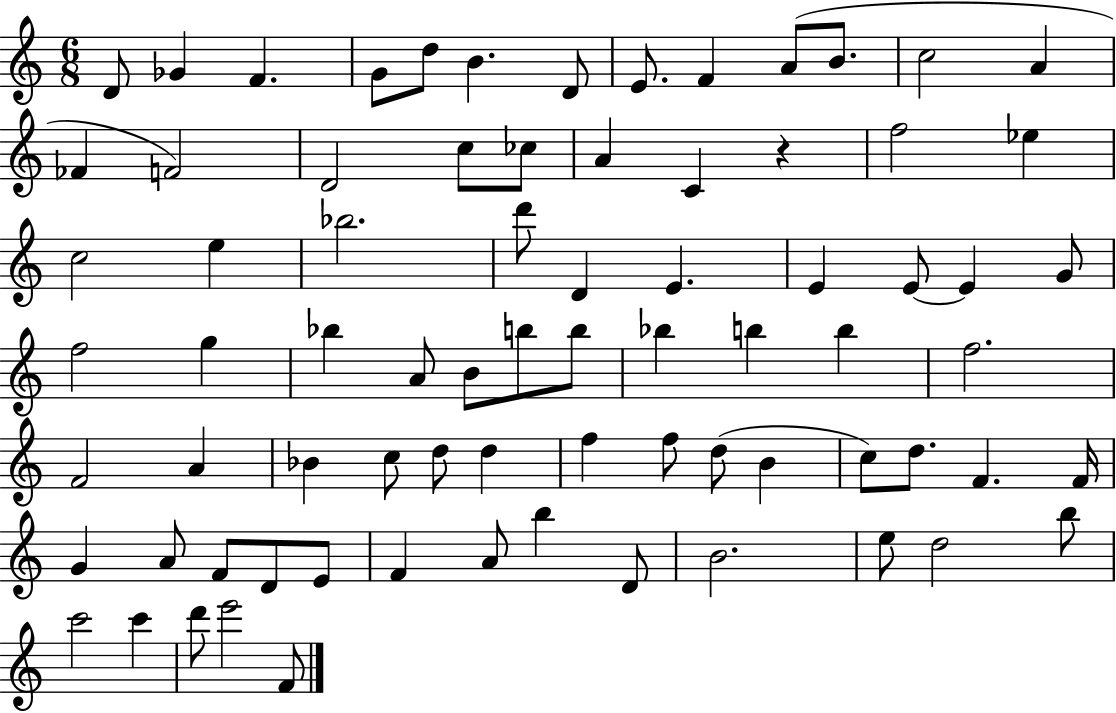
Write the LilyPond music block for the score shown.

{
  \clef treble
  \numericTimeSignature
  \time 6/8
  \key c \major
  d'8 ges'4 f'4. | g'8 d''8 b'4. d'8 | e'8. f'4 a'8( b'8. | c''2 a'4 | \break fes'4 f'2) | d'2 c''8 ces''8 | a'4 c'4 r4 | f''2 ees''4 | \break c''2 e''4 | bes''2. | d'''8 d'4 e'4. | e'4 e'8~ e'4 g'8 | \break f''2 g''4 | bes''4 a'8 b'8 b''8 b''8 | bes''4 b''4 b''4 | f''2. | \break f'2 a'4 | bes'4 c''8 d''8 d''4 | f''4 f''8 d''8( b'4 | c''8) d''8. f'4. f'16 | \break g'4 a'8 f'8 d'8 e'8 | f'4 a'8 b''4 d'8 | b'2. | e''8 d''2 b''8 | \break c'''2 c'''4 | d'''8 e'''2 f'8 | \bar "|."
}